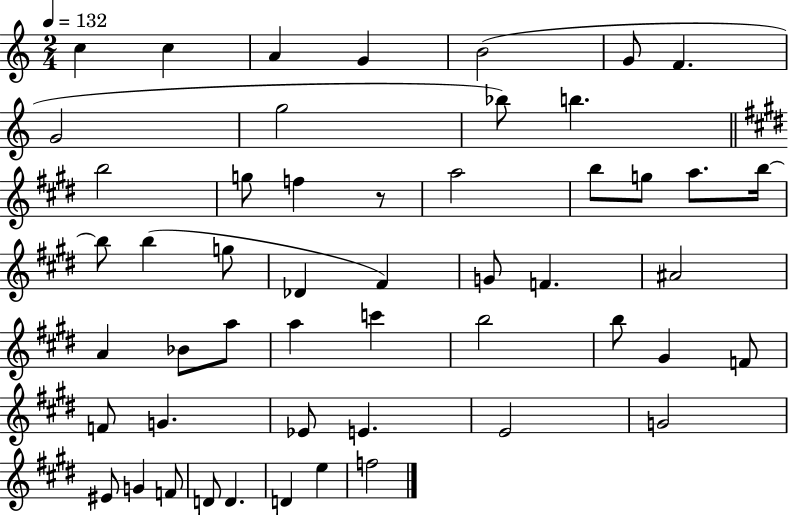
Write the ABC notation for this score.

X:1
T:
M:2/4
L:1/8
Q:1/4=132
K:C
c2 c2 | A2 G2 | (B4 | G F3 |
G4 | g4 | _b) =b3 ||
K:E
b4 | =g =f2 z | a4 | b =g a3/2 b/2- |
b (b2 =g | _D2 F2) | =G =F3 | ^A4 |
A2 _B a | a2 =c'2 | b4 | b G2 =F |
=F =G3 | _E =E3 | E4 | =G4 |
^E =G2 =F | =D =D3 | =D2 e2 | =f4 |]